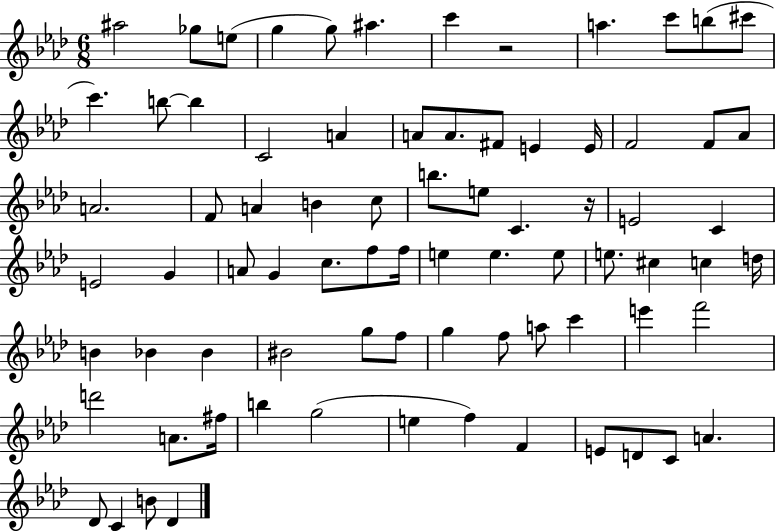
{
  \clef treble
  \numericTimeSignature
  \time 6/8
  \key aes \major
  ais''2 ges''8 e''8( | g''4 g''8) ais''4. | c'''4 r2 | a''4. c'''8 b''8( cis'''8 | \break c'''4.) b''8~ b''4 | c'2 a'4 | a'8 a'8. fis'8 e'4 e'16 | f'2 f'8 aes'8 | \break a'2. | f'8 a'4 b'4 c''8 | b''8. e''8 c'4. r16 | e'2 c'4 | \break e'2 g'4 | a'8 g'4 c''8. f''8 f''16 | e''4 e''4. e''8 | e''8. cis''4 c''4 d''16 | \break b'4 bes'4 bes'4 | bis'2 g''8 f''8 | g''4 f''8 a''8 c'''4 | e'''4 f'''2 | \break d'''2 a'8. fis''16 | b''4 g''2( | e''4 f''4) f'4 | e'8 d'8 c'8 a'4. | \break des'8 c'4 b'8 des'4 | \bar "|."
}